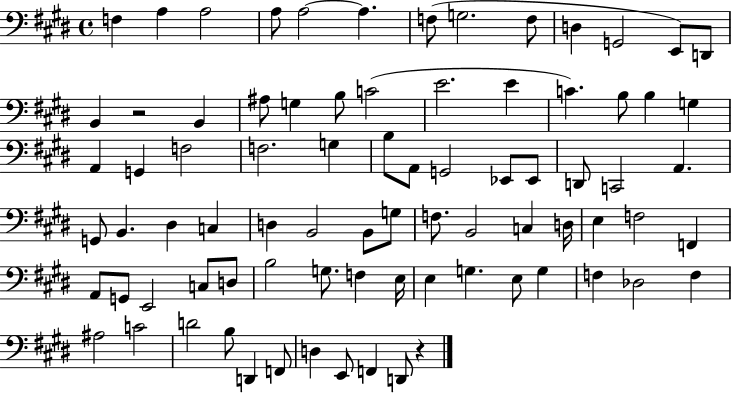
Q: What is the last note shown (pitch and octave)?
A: D2